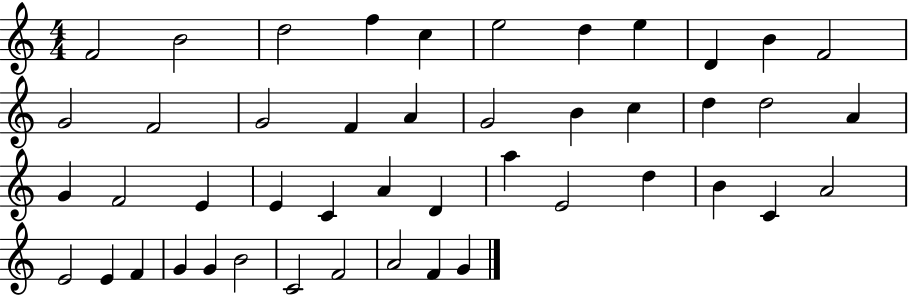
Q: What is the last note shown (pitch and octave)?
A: G4